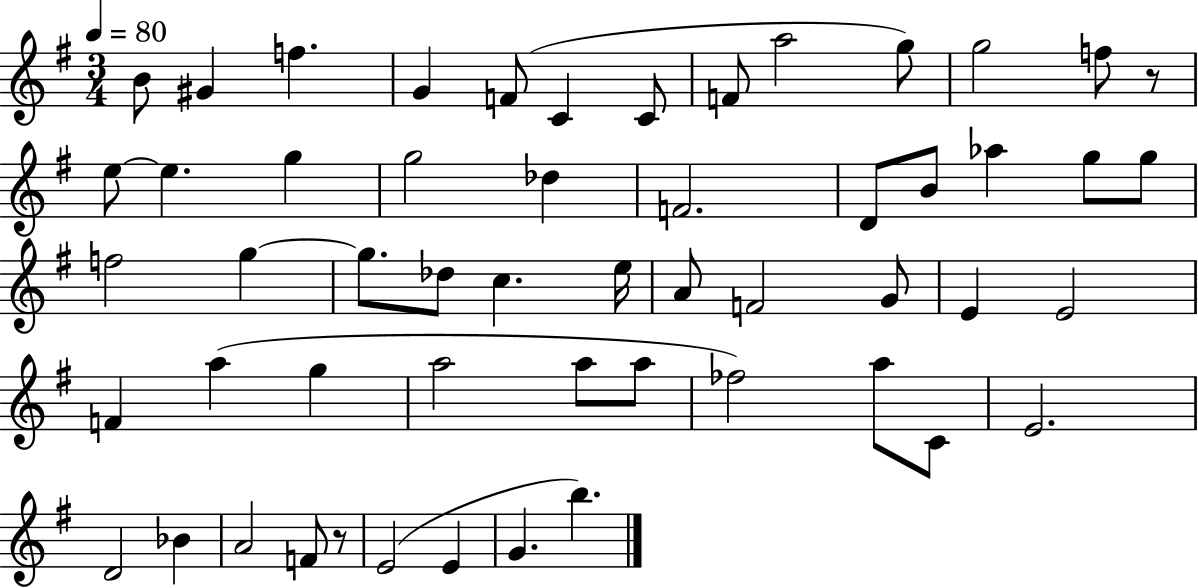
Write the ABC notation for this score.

X:1
T:
M:3/4
L:1/8
Q:1/4=80
K:G
B ^G2 =f3 | G2 (=F C2 C | =F a4 g) | g4 =f z |
e- e3 g2 | g4 _d2 | =F6 | D B _a2 g g |
=f4 g2- | g3/2 _d c3 e/2 | A =F4 G | E2 E4 |
=F2 (a2 g2 | a4 a a | _f4) a C | E6 |
D4 _B2 | A4 =F z | (E4 E2 | G3 b3) |]